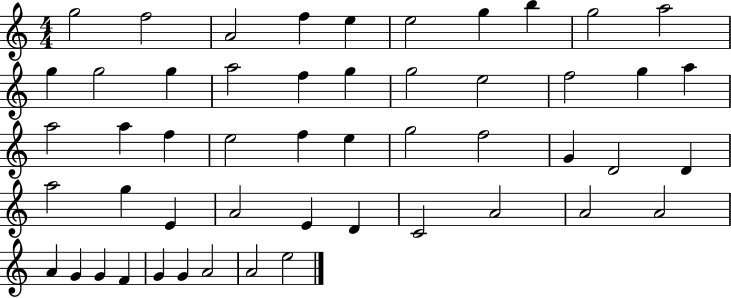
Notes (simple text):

G5/h F5/h A4/h F5/q E5/q E5/h G5/q B5/q G5/h A5/h G5/q G5/h G5/q A5/h F5/q G5/q G5/h E5/h F5/h G5/q A5/q A5/h A5/q F5/q E5/h F5/q E5/q G5/h F5/h G4/q D4/h D4/q A5/h G5/q E4/q A4/h E4/q D4/q C4/h A4/h A4/h A4/h A4/q G4/q G4/q F4/q G4/q G4/q A4/h A4/h E5/h